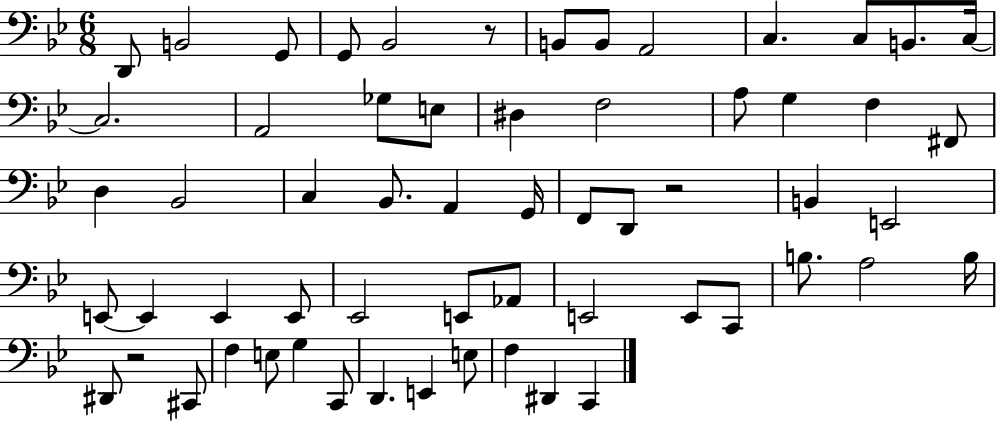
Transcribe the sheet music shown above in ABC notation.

X:1
T:
M:6/8
L:1/8
K:Bb clef=bass
D,, =B,,4 G,, | G,, B,,4 z | =B,, =B,, A,,4 | C,3 C, =B,,3/2 C,/2- |
C,6 | A,,4 _G, =E, | ^D,2 F,4 | A, G,2 F,2 ^F,, |
D,2 B,,4 | C,2 B,,3/2 A,,2 G,,/2 | F,, D,, z4 | =B,,2 =E,,4 |
=E,,- =E,,2 =E,,2 =E,, | E,,4 =E,, _A,, | =E,,4 =E,, C,, | =B,3/2 A,4 =B,/2 |
^D,, z4 ^C,, | F,2 =E, G,2 C,, | D,,3 =E,,2 =E, | F,2 ^D,,2 C,,2 |]